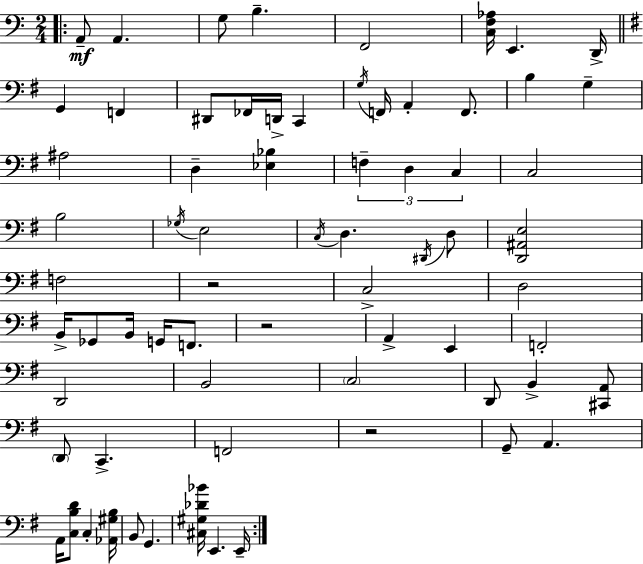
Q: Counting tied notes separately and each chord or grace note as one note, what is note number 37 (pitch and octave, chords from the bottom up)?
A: C3